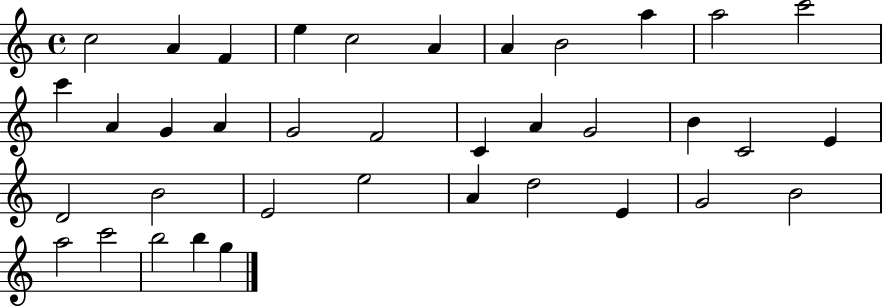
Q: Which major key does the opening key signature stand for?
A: C major